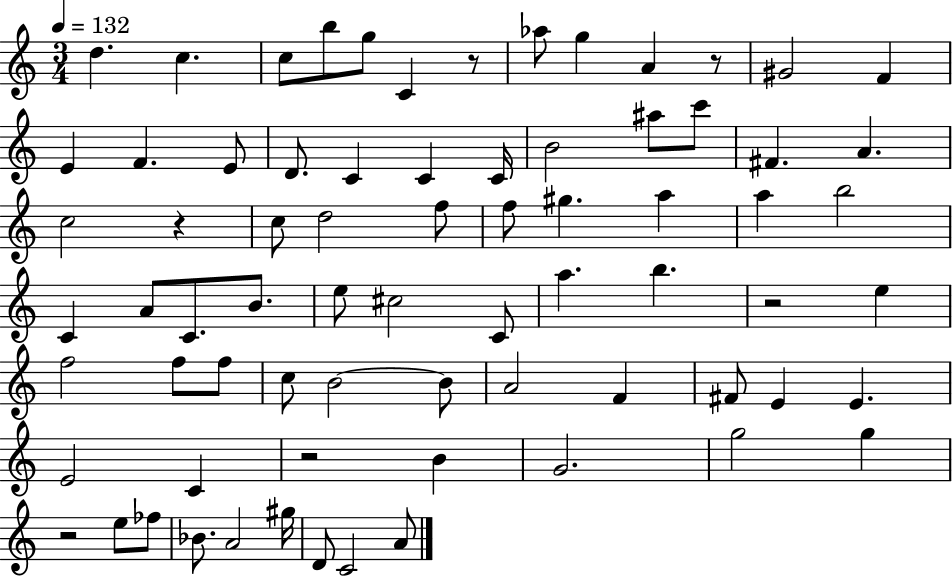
X:1
T:
M:3/4
L:1/8
Q:1/4=132
K:C
d3 c3 | c b g C2 z | _a g2 =A2 z | ^G4 F2 |
E2 F3 E | D3/2 C2 C2 C/2 | B4 ^a c' | ^F3 A3 |
c4 z2 | c d4 f | f ^g3 a2 | a2 b4 |
C2 A C3/2 B3/2 | e ^c4 =C | a3 b3 | z4 e2 |
f4 f f | c B4- B | A4 F2 | ^F E2 E3 |
E4 C2 | z4 B2 | G6 | g4 g2 |
z4 e _f | _B3/2 A4 ^g/2 | D C4 A |]